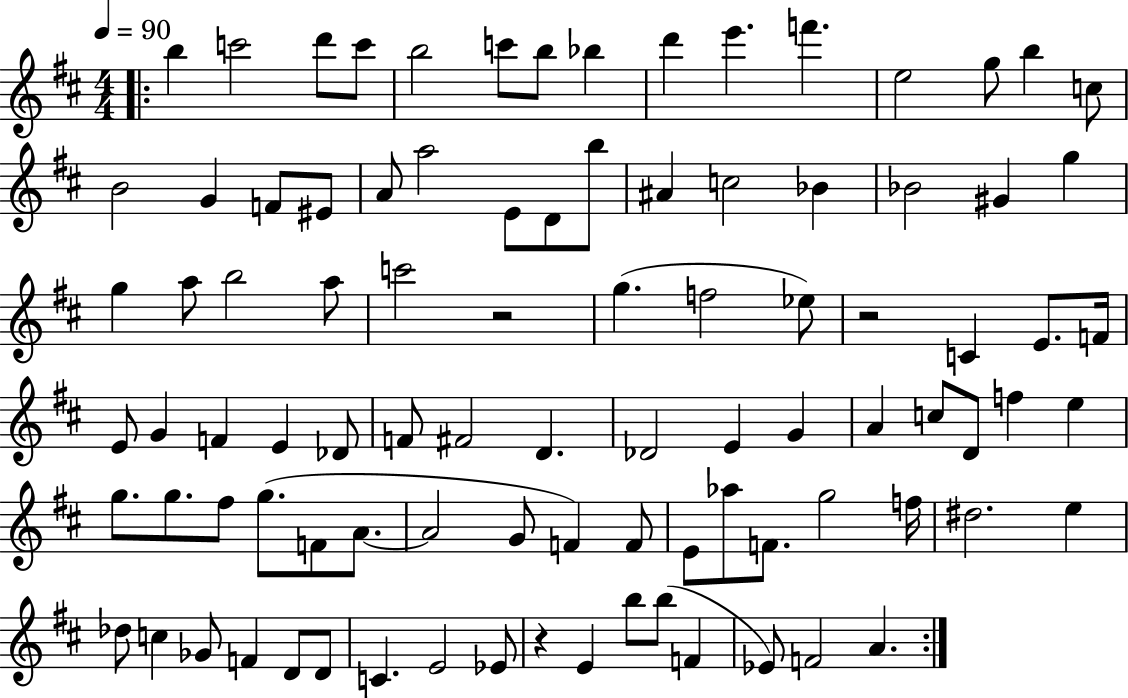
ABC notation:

X:1
T:
M:4/4
L:1/8
Q:1/4=90
K:D
|: b2 =c'4 d' =c' | b4 =c' b _b2 | d'2 e'3 =f'3 | e4 g b2 =c |
B4 G2 =F ^E | A a4 E D b | ^A2 =c4 _B2 | _B4 ^G2 =g2 |
g2 a b4 a | =c'4 z4 | (g3 =f4 _e) | z4 =C2 E3/2 =F/2 |
E G2 =F2 E2 _D | =F ^F4 D3 | _D4 E2 G2 | A2 =c D =f2 e2 |
g3/2 g3/2 f (g3/2 =F A3/2- | A4 G =F2) =F | E _a =F3/2 g4 =f/2 | ^d6 e2 |
_d =c2 _G =F2 =D =D | =C3 E4 _E | z2 E2 b (b =F2 | _E) =F4 A3 :|